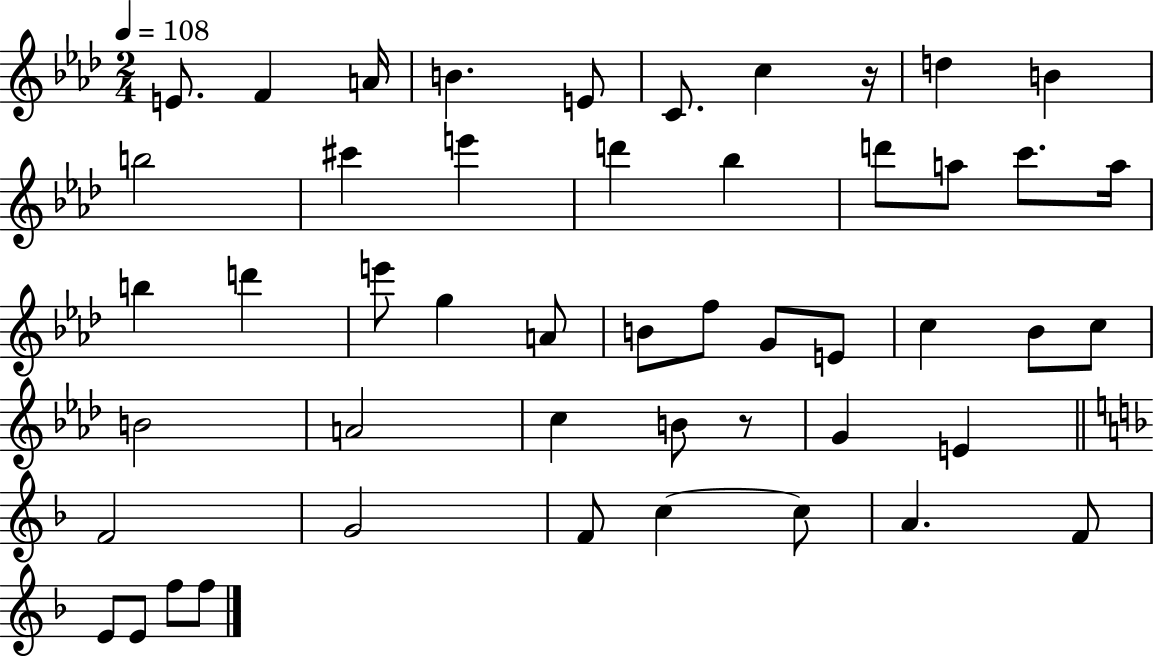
{
  \clef treble
  \numericTimeSignature
  \time 2/4
  \key aes \major
  \tempo 4 = 108
  e'8. f'4 a'16 | b'4. e'8 | c'8. c''4 r16 | d''4 b'4 | \break b''2 | cis'''4 e'''4 | d'''4 bes''4 | d'''8 a''8 c'''8. a''16 | \break b''4 d'''4 | e'''8 g''4 a'8 | b'8 f''8 g'8 e'8 | c''4 bes'8 c''8 | \break b'2 | a'2 | c''4 b'8 r8 | g'4 e'4 | \break \bar "||" \break \key d \minor f'2 | g'2 | f'8 c''4~ c''8 | a'4. f'8 | \break e'8 e'8 f''8 f''8 | \bar "|."
}